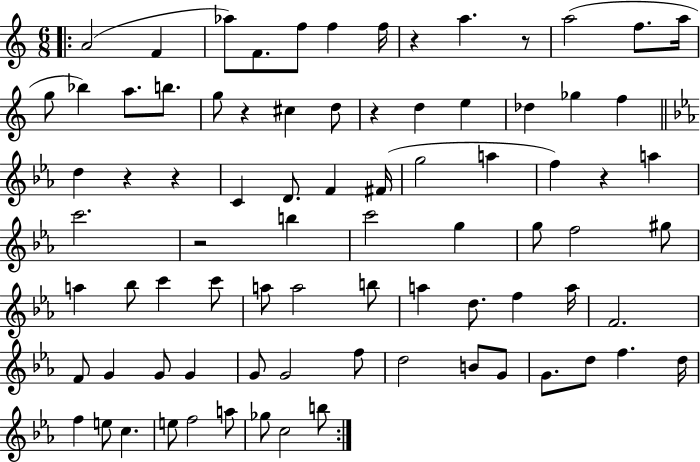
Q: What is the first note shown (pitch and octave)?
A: A4